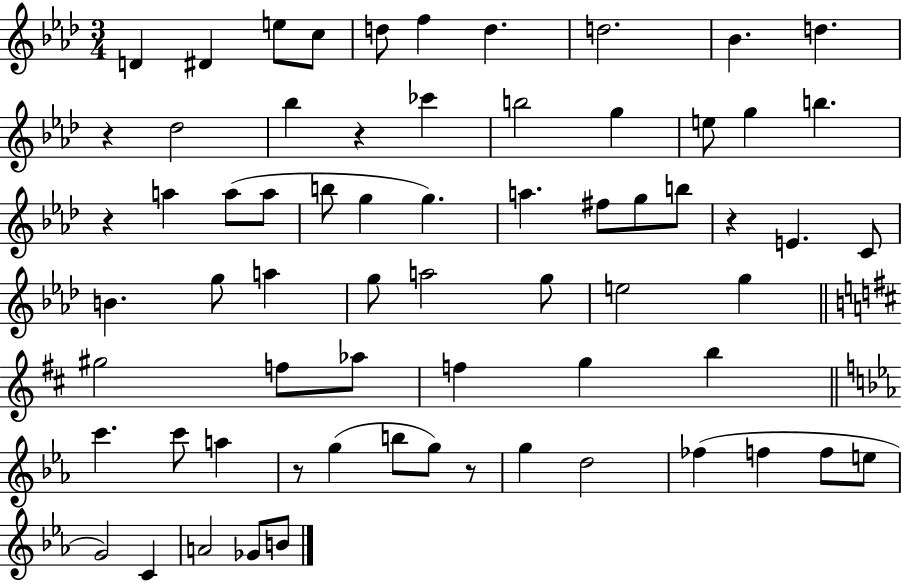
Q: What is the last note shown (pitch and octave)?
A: B4